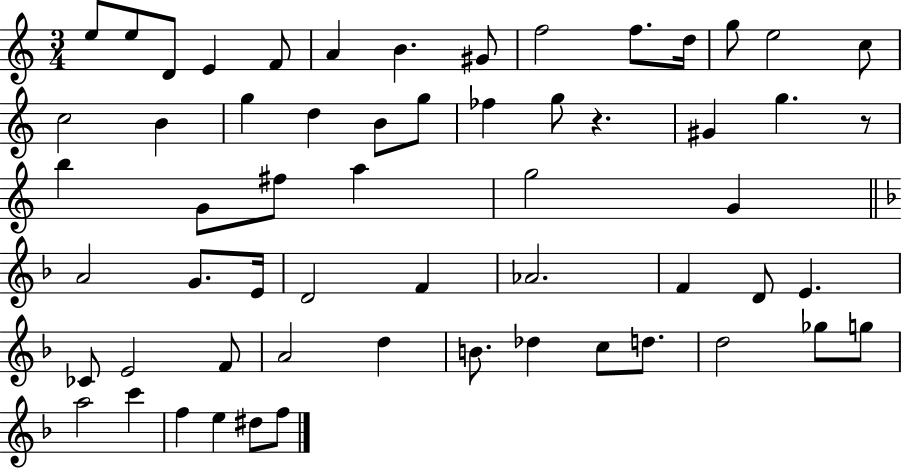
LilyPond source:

{
  \clef treble
  \numericTimeSignature
  \time 3/4
  \key c \major
  e''8 e''8 d'8 e'4 f'8 | a'4 b'4. gis'8 | f''2 f''8. d''16 | g''8 e''2 c''8 | \break c''2 b'4 | g''4 d''4 b'8 g''8 | fes''4 g''8 r4. | gis'4 g''4. r8 | \break b''4 g'8 fis''8 a''4 | g''2 g'4 | \bar "||" \break \key d \minor a'2 g'8. e'16 | d'2 f'4 | aes'2. | f'4 d'8 e'4. | \break ces'8 e'2 f'8 | a'2 d''4 | b'8. des''4 c''8 d''8. | d''2 ges''8 g''8 | \break a''2 c'''4 | f''4 e''4 dis''8 f''8 | \bar "|."
}